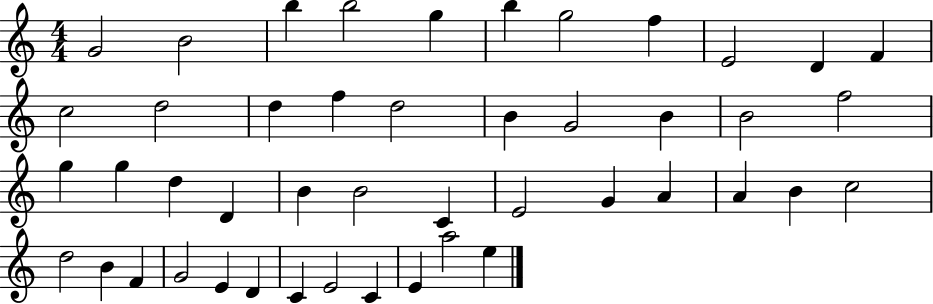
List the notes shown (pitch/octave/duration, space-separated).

G4/h B4/h B5/q B5/h G5/q B5/q G5/h F5/q E4/h D4/q F4/q C5/h D5/h D5/q F5/q D5/h B4/q G4/h B4/q B4/h F5/h G5/q G5/q D5/q D4/q B4/q B4/h C4/q E4/h G4/q A4/q A4/q B4/q C5/h D5/h B4/q F4/q G4/h E4/q D4/q C4/q E4/h C4/q E4/q A5/h E5/q